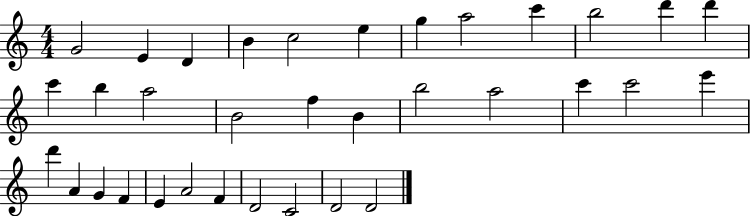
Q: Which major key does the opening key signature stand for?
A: C major